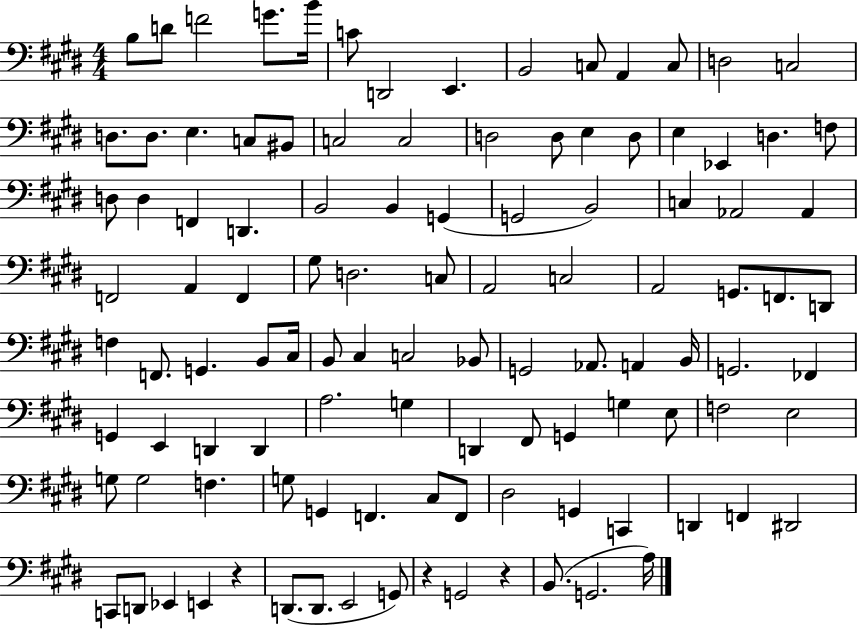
X:1
T:
M:4/4
L:1/8
K:E clef=bass
B, =D =F4 =G3/2 B/2 | =C =D,,4 E,,3 | B,,4 =C, A,,2 =C, | =D,4 =C,4 |
=D,3/2 =D,3/2 E,3 =C, ^B,, | =C,4 =C,4 | =D,4 =D, E,2 =D, | E,2 _E,,2 =D,3 =F, |
=D, =D,2 =F,,2 =D,,3 | B,,4 B,,2 (=G,,2 | =G,,4 B,,4) | =C,2 _A,,4 _A,,2 |
=F,,4 A,,2 =F,,2 | G, =D,6 =C, | A,,4 =C,4 | A,,4 =G,,3/2 =F,,3/2 =D,, |
=F,2 =F,,3/2 =G,,3 B,, C,/2 | B,, C,2 =C,4 _B,, | =G,,4 _A,,3/2 =A,,2 B,,/2 | =G,,6 _F,,2 |
=G,,2 E,,2 =D,,2 =D,,2 | A,6 =G,2 | =D,,2 F,, =G,,2 =G,2 E, | =F,4 E,4 |
=G, =G,4 =F,3 | =G, =G,,2 =F,,3 C, =F,, | D,4 =G,,2 =C,,2 | =D,,2 =F,,2 ^D,,4 |
=C,, =D,, _E,,2 =E,,2 z2 | (=D,,3/2 =D,,3/2 E,,4 =G,,) | z2 =G,,4 z2 | (B,,3/2 =G,,6 A,/2) |]